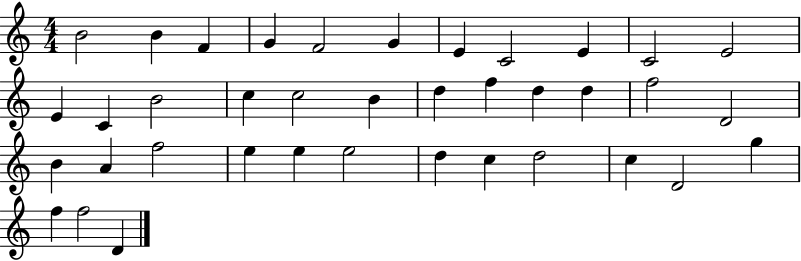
B4/h B4/q F4/q G4/q F4/h G4/q E4/q C4/h E4/q C4/h E4/h E4/q C4/q B4/h C5/q C5/h B4/q D5/q F5/q D5/q D5/q F5/h D4/h B4/q A4/q F5/h E5/q E5/q E5/h D5/q C5/q D5/h C5/q D4/h G5/q F5/q F5/h D4/q